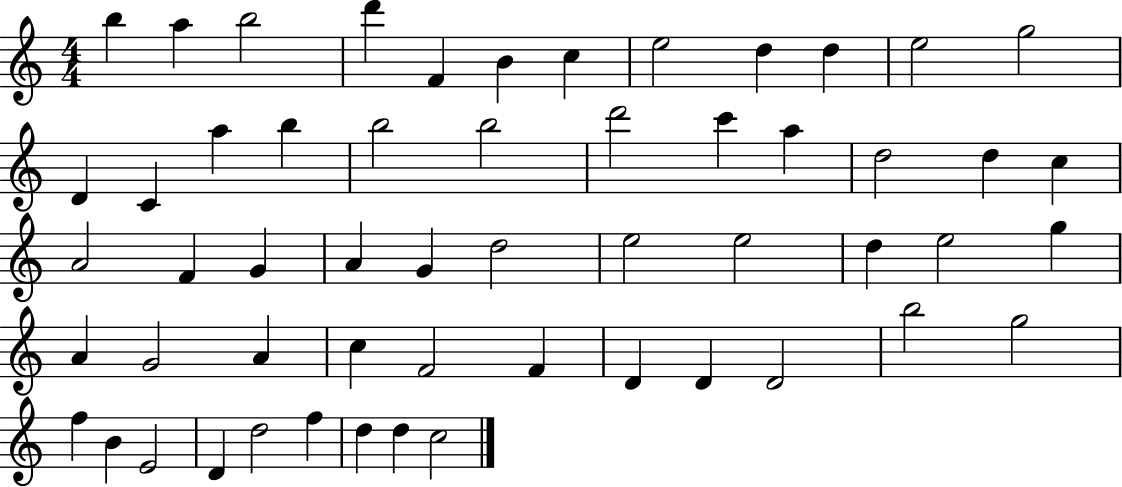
X:1
T:
M:4/4
L:1/8
K:C
b2 a2 b4 | d'2 F2 B2 c2 | e4 d2 d2 | e4 g4 |
D2 C2 a2 b2 | b4 b4 | d'4 c'2 a2 | d4 d2 c2 |
A4 F2 G2 | A2 G2 d4 | e4 e4 | d2 e4 g2 |
A2 G4 A2 | c2 F4 F2 | D2 D2 D4 | b4 g4 |
f2 B2 E4 | D2 d4 f2 | d2 d2 c4 |]